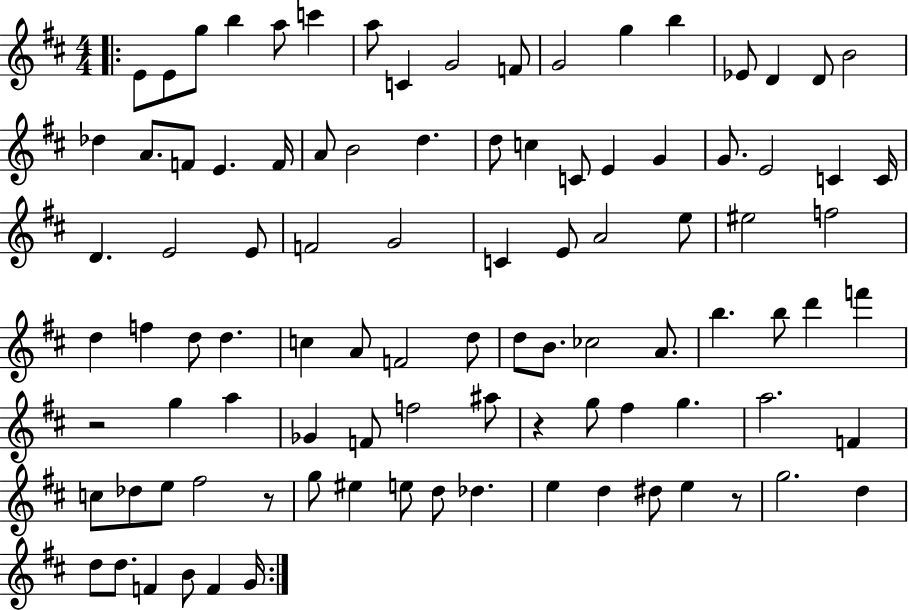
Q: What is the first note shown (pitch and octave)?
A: E4